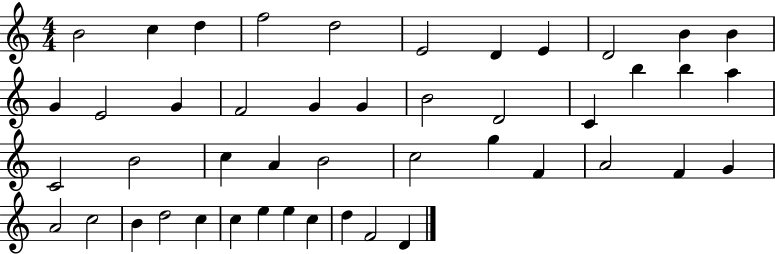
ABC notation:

X:1
T:
M:4/4
L:1/8
K:C
B4 c2 d2 | f4 d4 | E4 D2 E2 | D4 B2 B2 |
G2 E4 G2 | F4 G2 G2 | B4 D4 | C2 b2 b2 a2 |
C4 B4 | c2 A2 B4 | c4 g2 F2 | A4 F2 G2 |
A4 c4 | B2 d4 c2 | c2 e2 e2 c2 | d2 F4 D2 |]